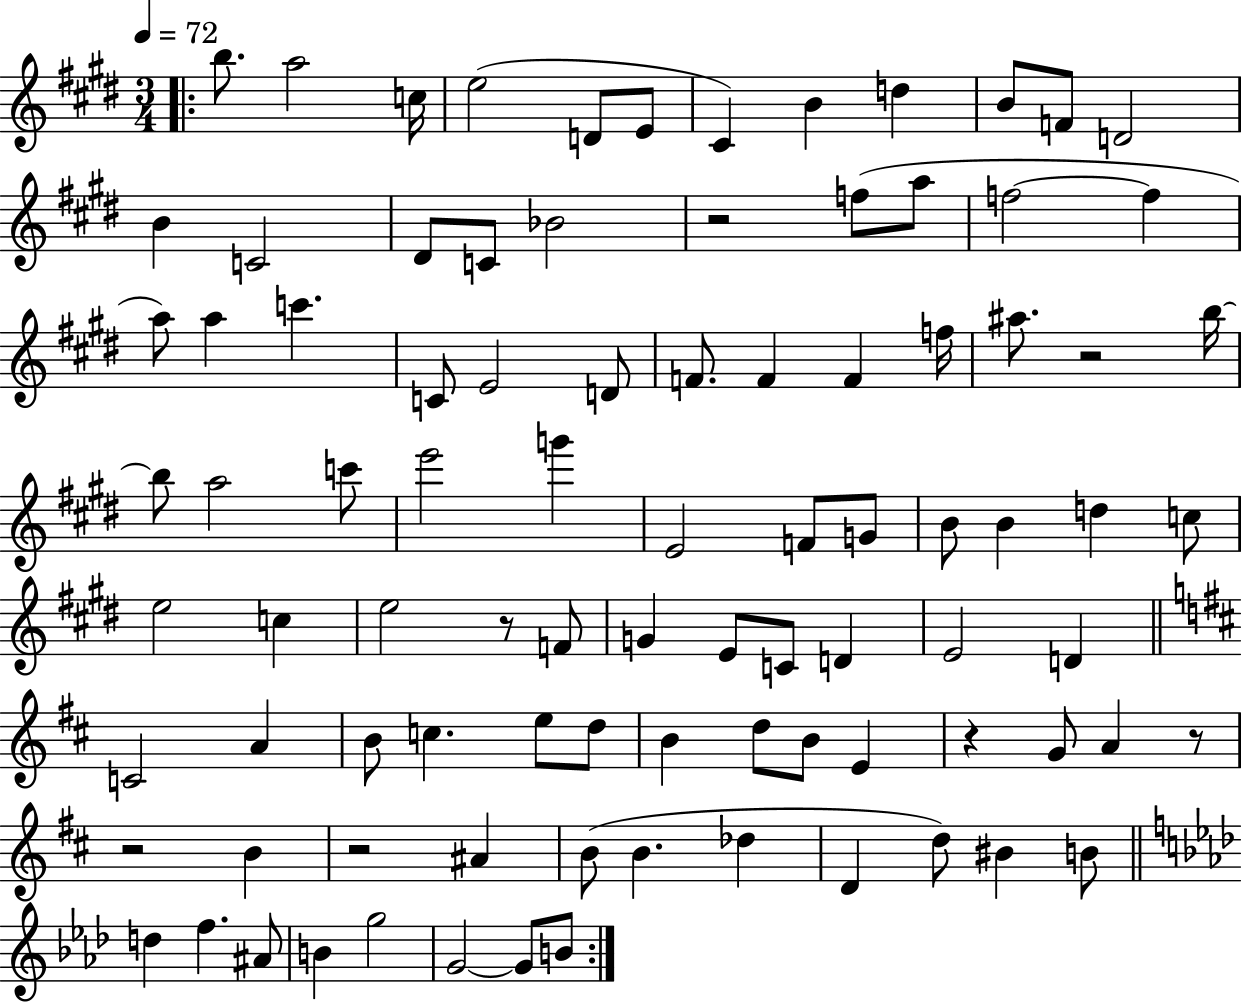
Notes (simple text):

B5/e. A5/h C5/s E5/h D4/e E4/e C#4/q B4/q D5/q B4/e F4/e D4/h B4/q C4/h D#4/e C4/e Bb4/h R/h F5/e A5/e F5/h F5/q A5/e A5/q C6/q. C4/e E4/h D4/e F4/e. F4/q F4/q F5/s A#5/e. R/h B5/s B5/e A5/h C6/e E6/h G6/q E4/h F4/e G4/e B4/e B4/q D5/q C5/e E5/h C5/q E5/h R/e F4/e G4/q E4/e C4/e D4/q E4/h D4/q C4/h A4/q B4/e C5/q. E5/e D5/e B4/q D5/e B4/e E4/q R/q G4/e A4/q R/e R/h B4/q R/h A#4/q B4/e B4/q. Db5/q D4/q D5/e B#4/q B4/e D5/q F5/q. A#4/e B4/q G5/h G4/h G4/e B4/e